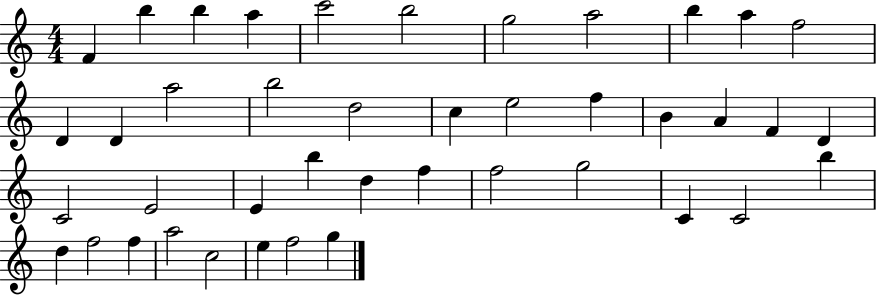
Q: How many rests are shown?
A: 0